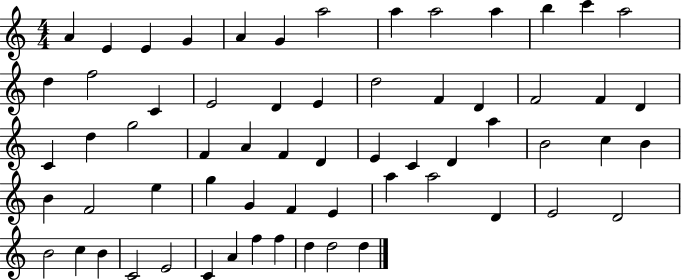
A4/q E4/q E4/q G4/q A4/q G4/q A5/h A5/q A5/h A5/q B5/q C6/q A5/h D5/q F5/h C4/q E4/h D4/q E4/q D5/h F4/q D4/q F4/h F4/q D4/q C4/q D5/q G5/h F4/q A4/q F4/q D4/q E4/q C4/q D4/q A5/q B4/h C5/q B4/q B4/q F4/h E5/q G5/q G4/q F4/q E4/q A5/q A5/h D4/q E4/h D4/h B4/h C5/q B4/q C4/h E4/h C4/q A4/q F5/q F5/q D5/q D5/h D5/q